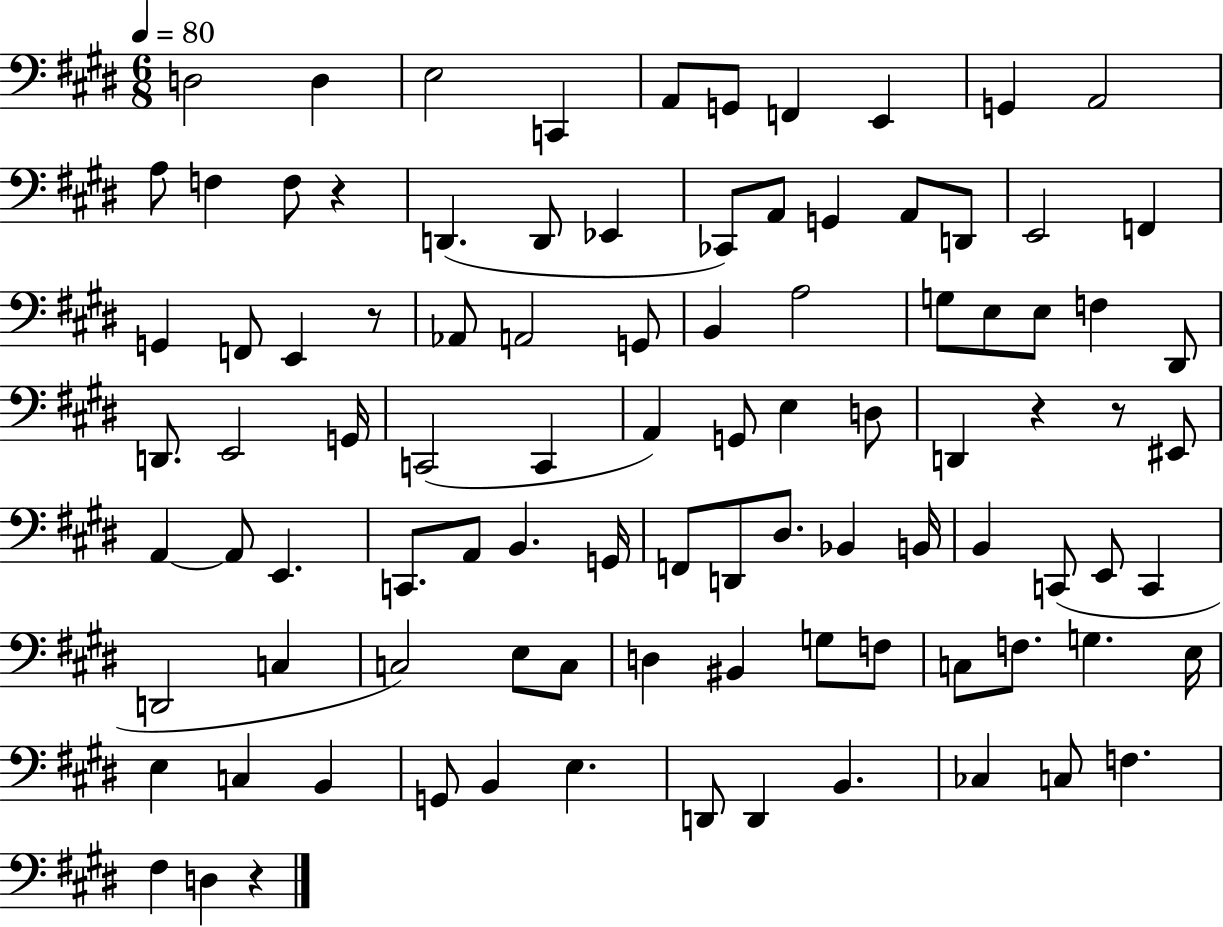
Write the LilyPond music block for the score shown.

{
  \clef bass
  \numericTimeSignature
  \time 6/8
  \key e \major
  \tempo 4 = 80
  d2 d4 | e2 c,4 | a,8 g,8 f,4 e,4 | g,4 a,2 | \break a8 f4 f8 r4 | d,4.( d,8 ees,4 | ces,8) a,8 g,4 a,8 d,8 | e,2 f,4 | \break g,4 f,8 e,4 r8 | aes,8 a,2 g,8 | b,4 a2 | g8 e8 e8 f4 dis,8 | \break d,8. e,2 g,16 | c,2( c,4 | a,4) g,8 e4 d8 | d,4 r4 r8 eis,8 | \break a,4~ a,8 e,4. | c,8. a,8 b,4. g,16 | f,8 d,8 dis8. bes,4 b,16 | b,4 c,8( e,8 c,4 | \break d,2 c4 | c2) e8 c8 | d4 bis,4 g8 f8 | c8 f8. g4. e16 | \break e4 c4 b,4 | g,8 b,4 e4. | d,8 d,4 b,4. | ces4 c8 f4. | \break fis4 d4 r4 | \bar "|."
}